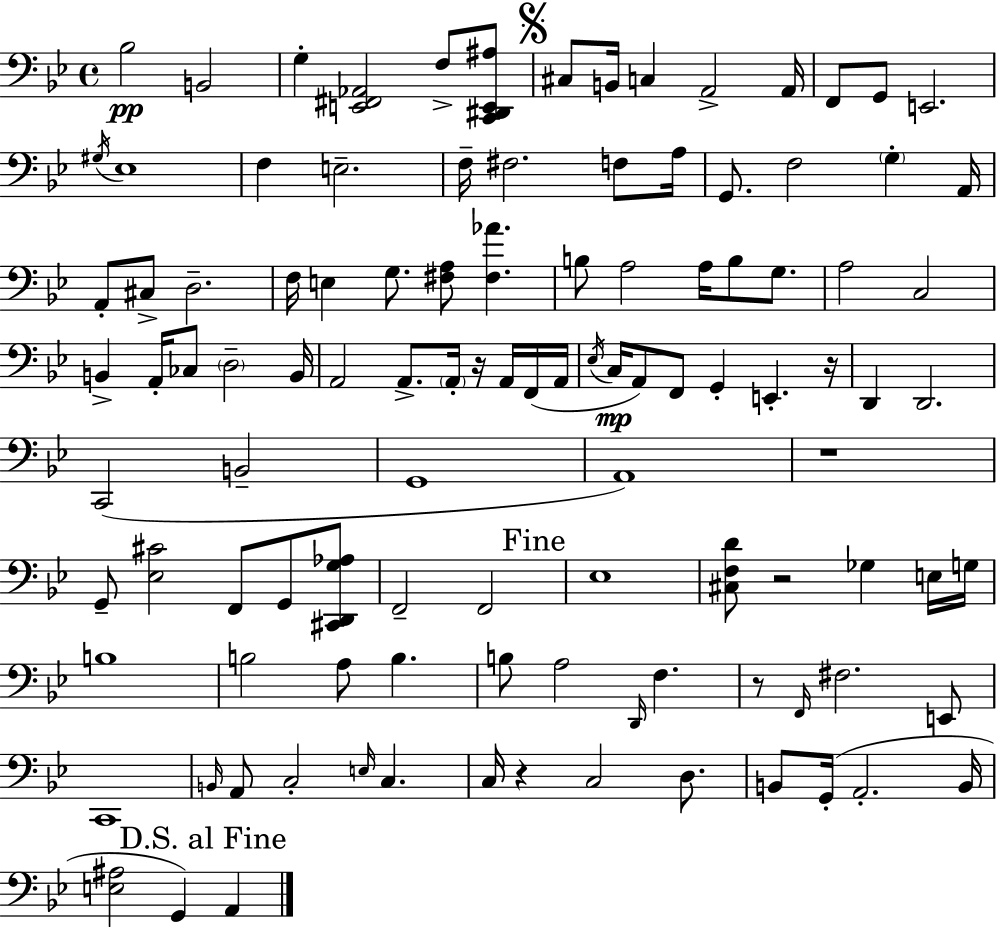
Bb3/h B2/h G3/q [E2,F#2,Ab2]/h F3/e [C2,D#2,E2,A#3]/e C#3/e B2/s C3/q A2/h A2/s F2/e G2/e E2/h. {G#3/s} Eb3/w F3/q E3/h. F3/s F#3/h. F3/e A3/s G2/e. F3/h G3/q A2/s A2/e C#3/e D3/h. F3/s E3/q G3/e. [F#3,A3]/e [F#3,Ab4]/q. B3/e A3/h A3/s B3/e G3/e. A3/h C3/h B2/q A2/s Cb3/e D3/h B2/s A2/h A2/e. A2/s R/s A2/s F2/s A2/s {Eb3/s} C3/s A2/e F2/e G2/q E2/q. R/s D2/q D2/h. C2/h B2/h G2/w A2/w R/w G2/e [Eb3,C#4]/h F2/e G2/e [C#2,D2,G3,Ab3]/e F2/h F2/h Eb3/w [C#3,F3,D4]/e R/h Gb3/q E3/s G3/s B3/w B3/h A3/e B3/q. B3/e A3/h {D2/s} F3/q. R/e {F2/s} F#3/h. E2/e C2/w {B2/s} A2/e C3/h {E3/s} C3/q. C3/s R/q C3/h D3/e. B2/e G2/s A2/h. B2/s [E3,A#3]/h G2/q A2/q